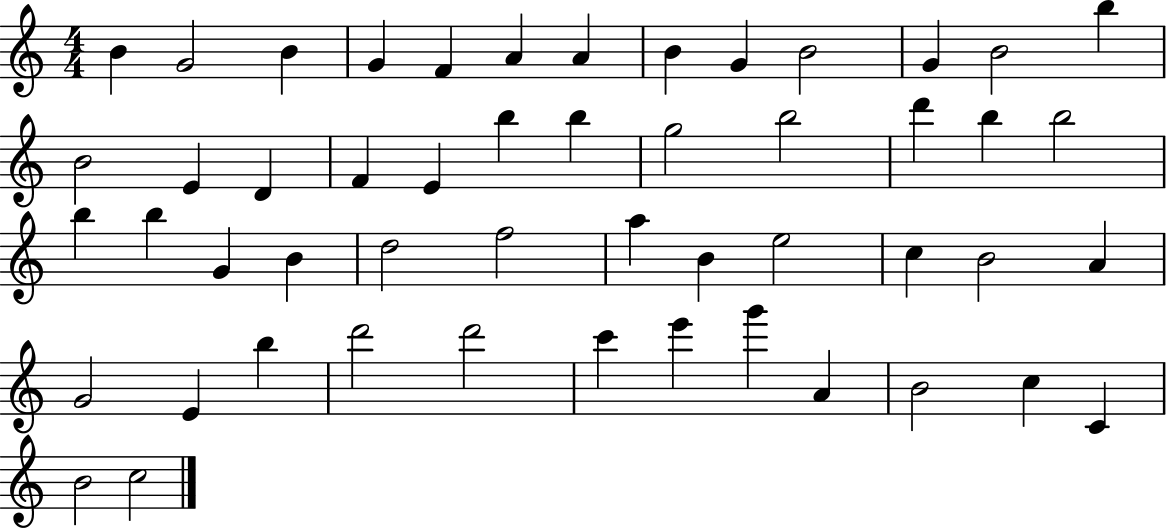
X:1
T:
M:4/4
L:1/8
K:C
B2 G4 B2 | G2 F2 A2 A2 | B2 G2 B4 | G2 B4 b2 |
B4 E2 D2 | F2 E2 b2 b2 | g4 b4 | d'2 b2 b4 |
b2 b2 G2 B2 | d4 f4 | a2 B2 e4 | c2 B4 A2 |
G4 E2 b2 | d'4 d'4 | c'2 e'2 g'2 A2 | B4 c2 C2 |
B4 c4 |]